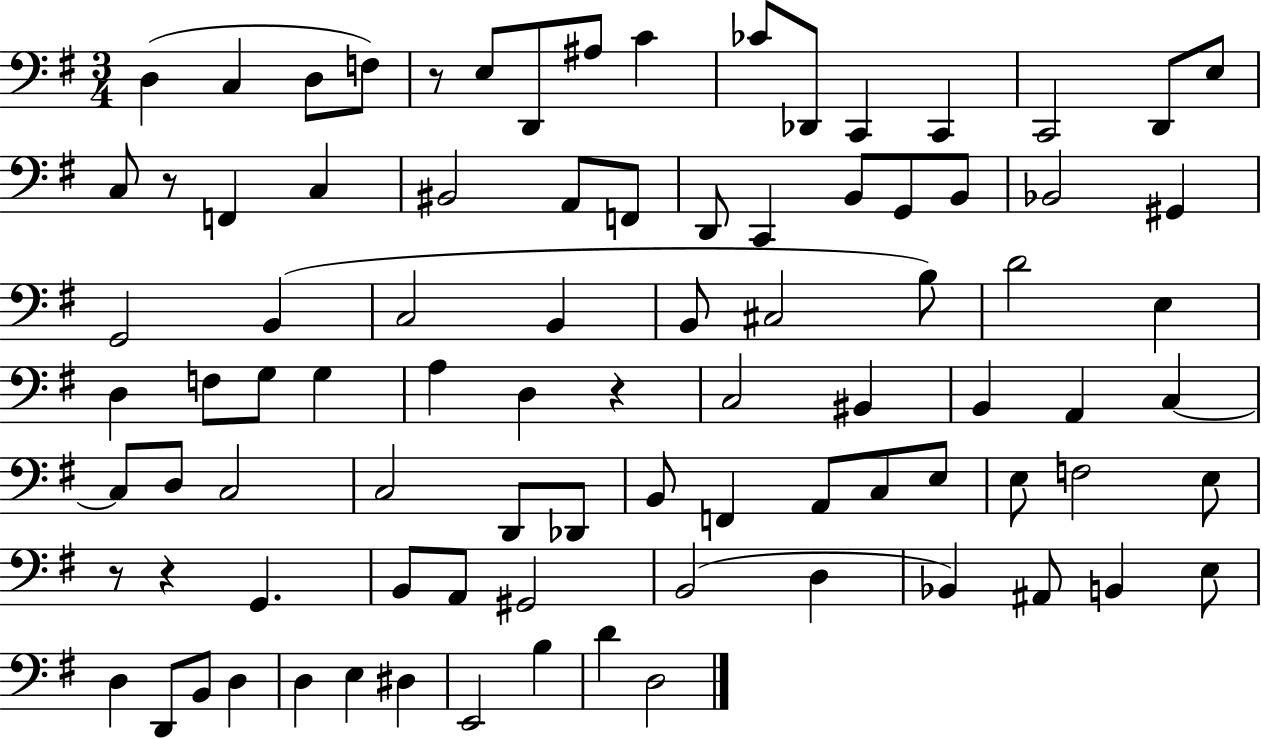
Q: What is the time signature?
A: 3/4